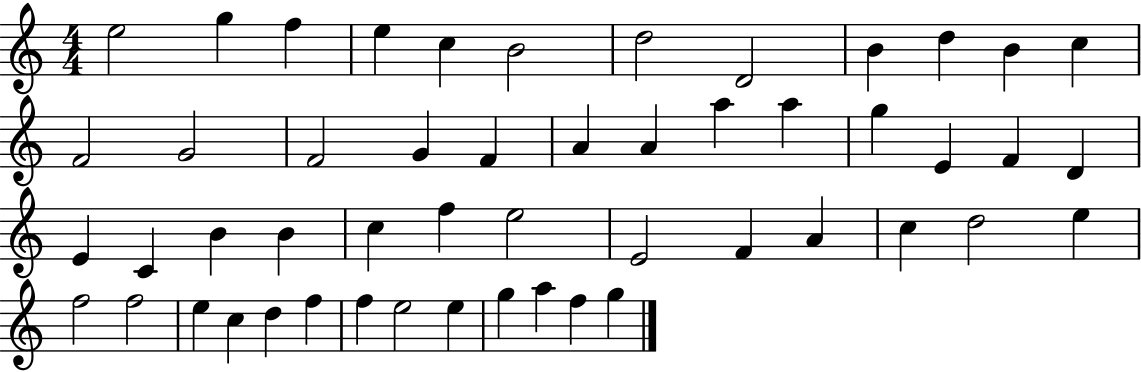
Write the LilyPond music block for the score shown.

{
  \clef treble
  \numericTimeSignature
  \time 4/4
  \key c \major
  e''2 g''4 f''4 | e''4 c''4 b'2 | d''2 d'2 | b'4 d''4 b'4 c''4 | \break f'2 g'2 | f'2 g'4 f'4 | a'4 a'4 a''4 a''4 | g''4 e'4 f'4 d'4 | \break e'4 c'4 b'4 b'4 | c''4 f''4 e''2 | e'2 f'4 a'4 | c''4 d''2 e''4 | \break f''2 f''2 | e''4 c''4 d''4 f''4 | f''4 e''2 e''4 | g''4 a''4 f''4 g''4 | \break \bar "|."
}